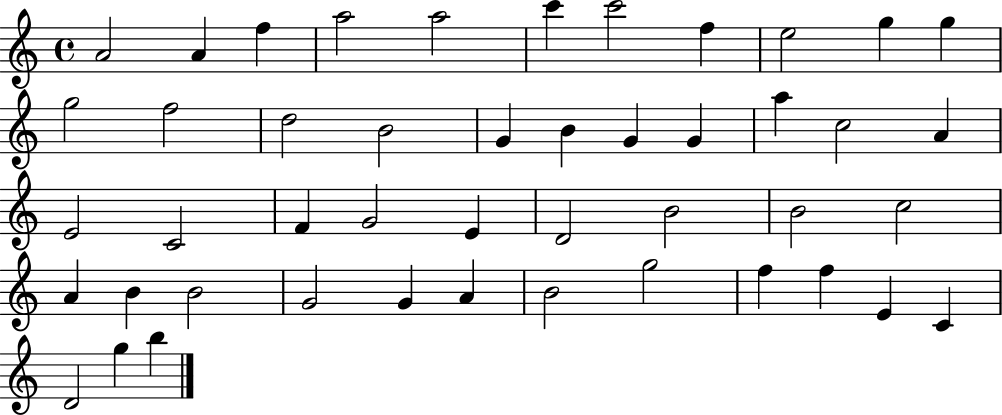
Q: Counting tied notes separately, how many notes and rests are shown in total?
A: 46